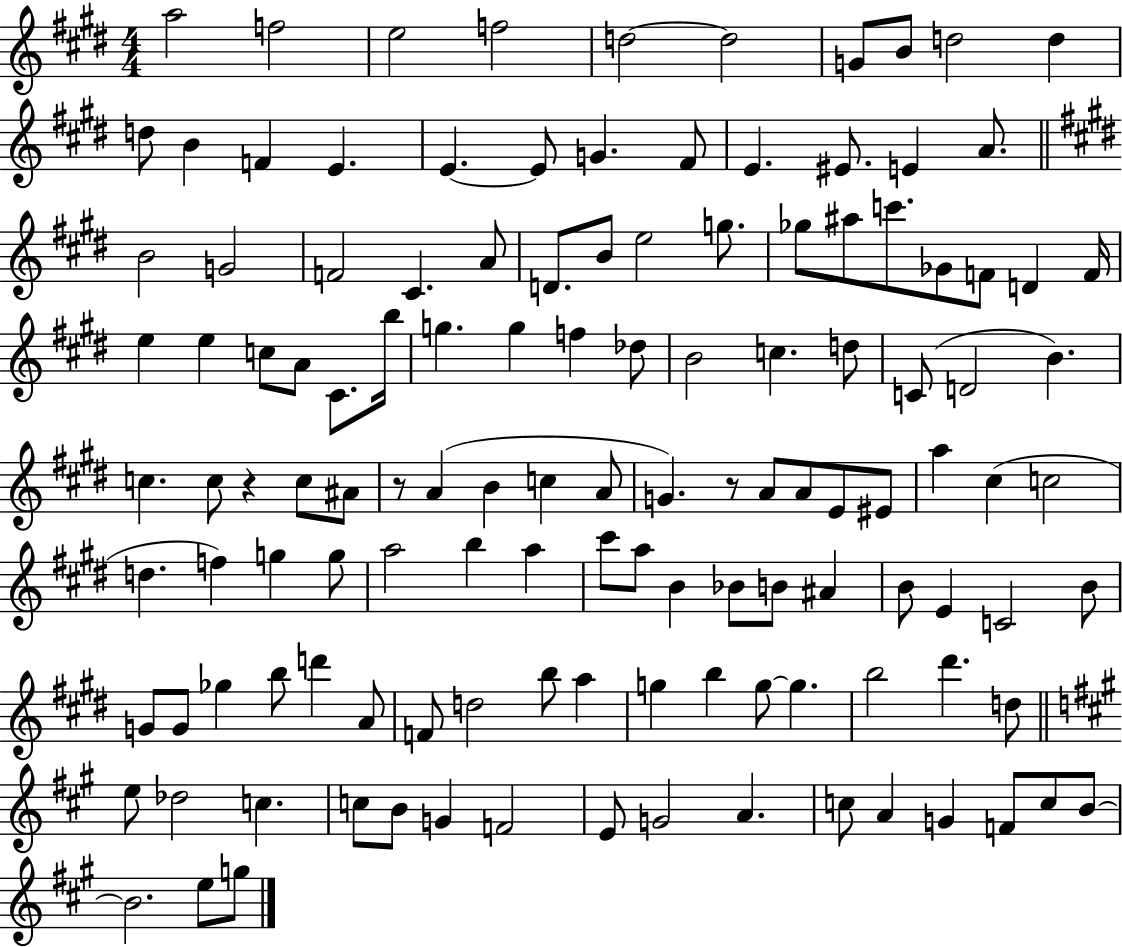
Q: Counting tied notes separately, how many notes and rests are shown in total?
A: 126